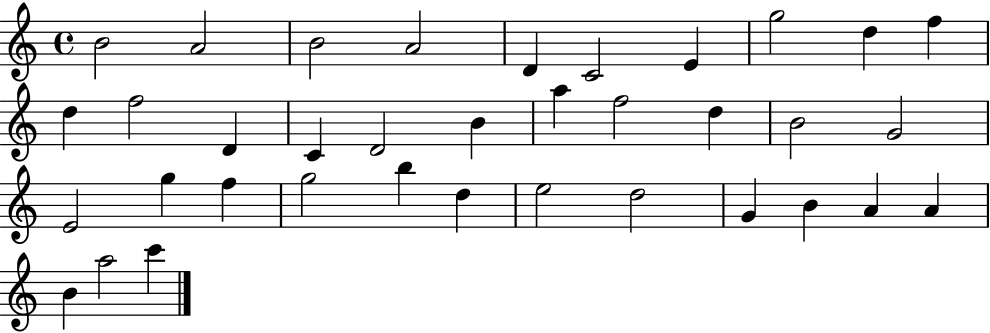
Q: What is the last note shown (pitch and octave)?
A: C6